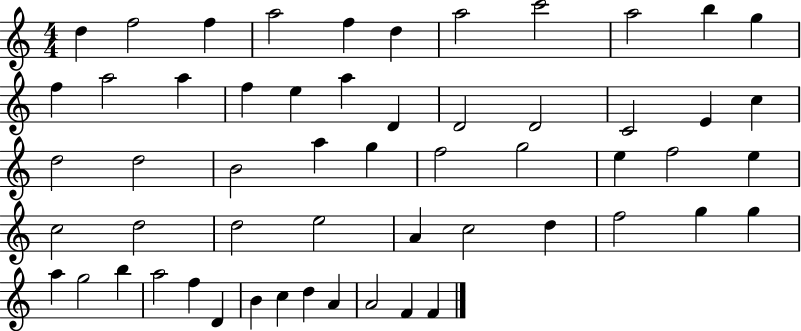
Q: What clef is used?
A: treble